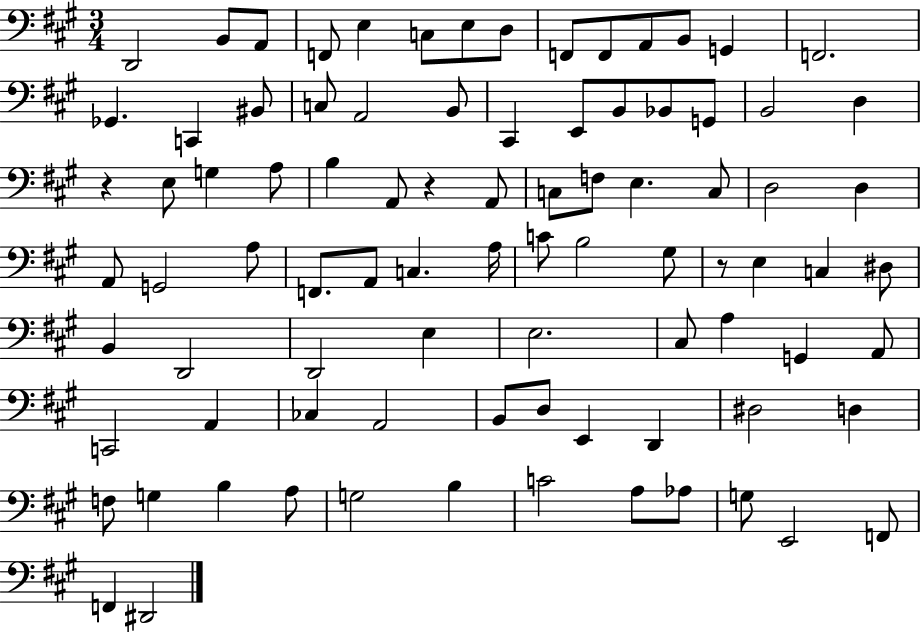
D2/h B2/e A2/e F2/e E3/q C3/e E3/e D3/e F2/e F2/e A2/e B2/e G2/q F2/h. Gb2/q. C2/q B#2/e C3/e A2/h B2/e C#2/q E2/e B2/e Bb2/e G2/e B2/h D3/q R/q E3/e G3/q A3/e B3/q A2/e R/q A2/e C3/e F3/e E3/q. C3/e D3/h D3/q A2/e G2/h A3/e F2/e. A2/e C3/q. A3/s C4/e B3/h G#3/e R/e E3/q C3/q D#3/e B2/q D2/h D2/h E3/q E3/h. C#3/e A3/q G2/q A2/e C2/h A2/q Cb3/q A2/h B2/e D3/e E2/q D2/q D#3/h D3/q F3/e G3/q B3/q A3/e G3/h B3/q C4/h A3/e Ab3/e G3/e E2/h F2/e F2/q D#2/h